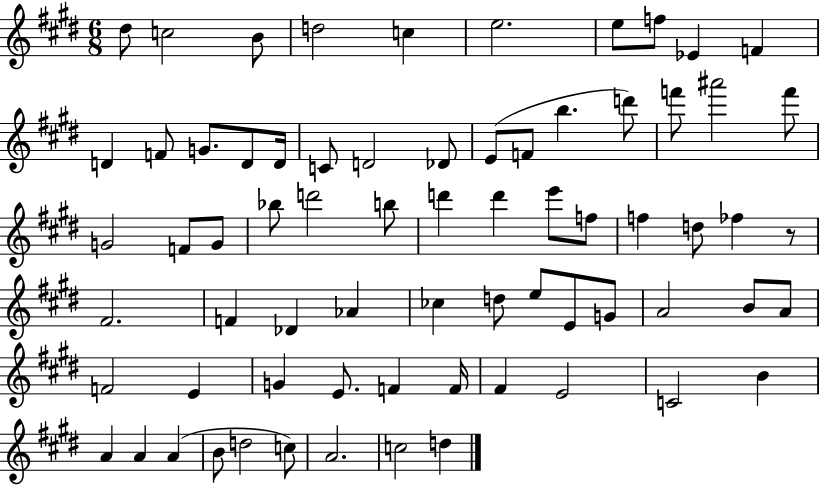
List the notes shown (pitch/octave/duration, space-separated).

D#5/e C5/h B4/e D5/h C5/q E5/h. E5/e F5/e Eb4/q F4/q D4/q F4/e G4/e. D4/e D4/s C4/e D4/h Db4/e E4/e F4/e B5/q. D6/e F6/e A#6/h F6/e G4/h F4/e G4/e Bb5/e D6/h B5/e D6/q D6/q E6/e F5/e F5/q D5/e Fb5/q R/e F#4/h. F4/q Db4/q Ab4/q Cb5/q D5/e E5/e E4/e G4/e A4/h B4/e A4/e F4/h E4/q G4/q E4/e. F4/q F4/s F#4/q E4/h C4/h B4/q A4/q A4/q A4/q B4/e D5/h C5/e A4/h. C5/h D5/q